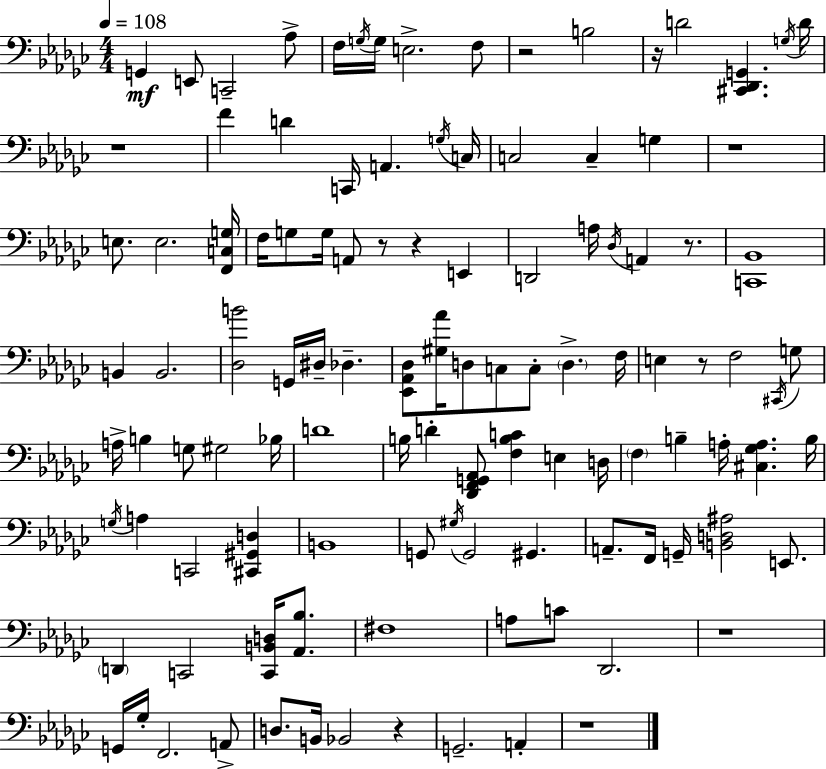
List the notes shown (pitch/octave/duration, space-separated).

G2/q E2/e C2/h Ab3/e F3/s {G3/s} G3/s E3/h. F3/e R/h B3/h R/s D4/h [C#2,Db2,G2]/q. {G3/s} D4/s R/w F4/q D4/q C2/s A2/q. {G3/s} C3/s C3/h C3/q G3/q R/w E3/e. E3/h. [F2,C3,G3]/s F3/s G3/e G3/s A2/e R/e R/q E2/q D2/h A3/s {Db3/s} A2/q R/e. [C2,Bb2]/w B2/q B2/h. [Db3,B4]/h G2/s D#3/s Db3/q. [Eb2,Ab2,Db3]/e [G#3,Ab4]/s D3/e C3/e C3/e D3/q. F3/s E3/q R/e F3/h {C#2/s} G3/e A3/s B3/q G3/e G#3/h Bb3/s D4/w B3/s D4/q [Db2,F2,G2,Ab2]/e [F3,B3,C4]/q E3/q D3/s F3/q B3/q A3/s [C#3,Gb3,A3]/q. B3/s {G3/s} A3/q C2/h [C#2,G#2,D3]/q B2/w G2/e {G#3/s} G2/h G#2/q. A2/e. F2/s G2/s [B2,D3,A#3]/h E2/e. D2/q C2/h [C2,B2,D3]/s [Ab2,Bb3]/e. F#3/w A3/e C4/e Db2/h. R/w G2/s Gb3/s F2/h. A2/e D3/e. B2/s Bb2/h R/q G2/h. A2/q R/w